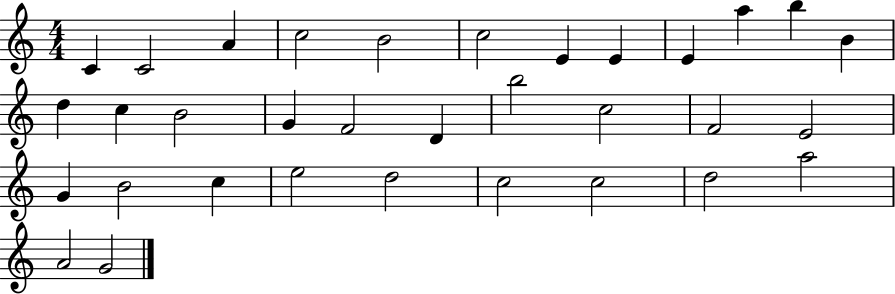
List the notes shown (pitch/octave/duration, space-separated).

C4/q C4/h A4/q C5/h B4/h C5/h E4/q E4/q E4/q A5/q B5/q B4/q D5/q C5/q B4/h G4/q F4/h D4/q B5/h C5/h F4/h E4/h G4/q B4/h C5/q E5/h D5/h C5/h C5/h D5/h A5/h A4/h G4/h